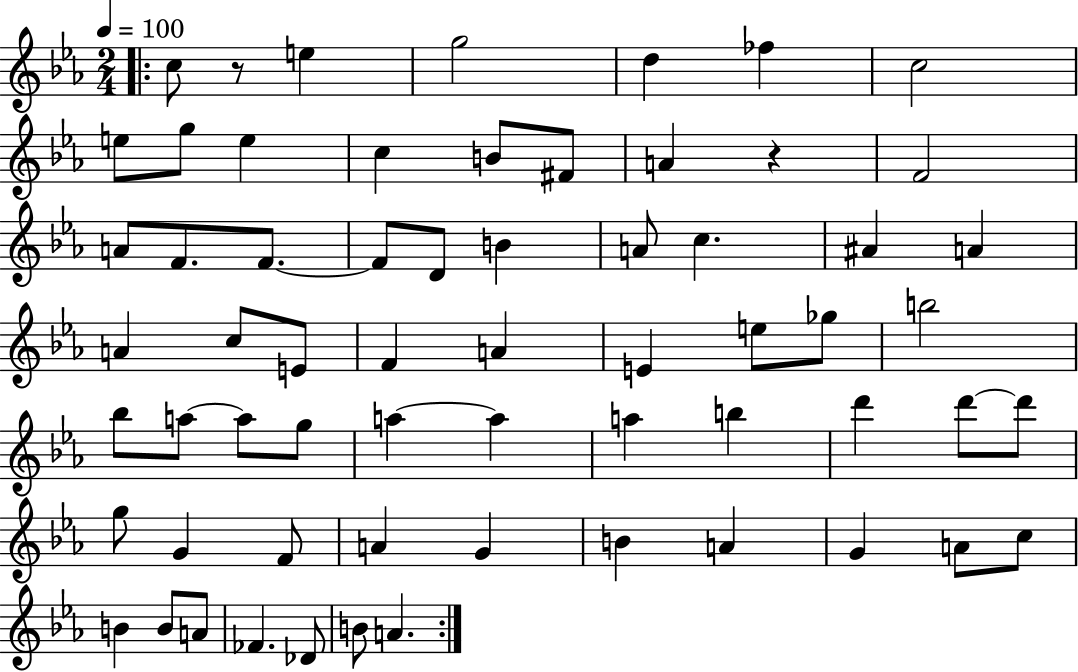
X:1
T:
M:2/4
L:1/8
Q:1/4=100
K:Eb
|: c z =e2 | g4 | d2 _f2 | c4 |
=e g =e2 | c2 =B ^F | =A2 z2 | F4 |
=A F3/2 F3/2- | F D =B2 | =A c3 | ^A2 =A2 |
=A2 c =E | F2 =A2 | =E2 =e _g | =b4 |
b =a- =a g | =a2- =a2 | =a2 =b2 | d'2 d'- d' |
g G2 F | =A2 G2 | =B2 =A2 | G2 =A c |
=B2 =B =A | _F3 _D | =B =A3 :|